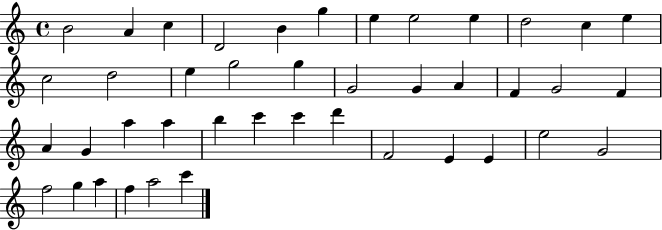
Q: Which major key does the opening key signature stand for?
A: C major